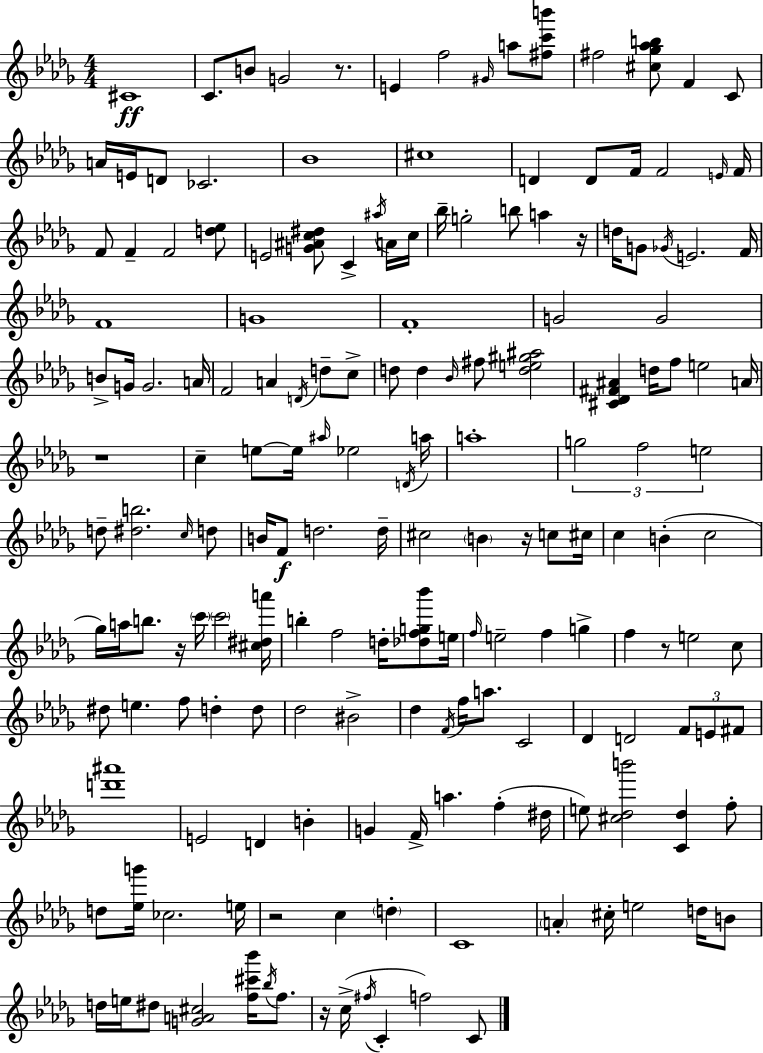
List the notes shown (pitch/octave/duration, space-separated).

C#4/w C4/e. B4/e G4/h R/e. E4/q F5/h {G#4/s} A5/e [F#5,C6,B6]/e F#5/h [C#5,Gb5,Ab5,B5]/e F4/q C4/e A4/s E4/s D4/e Cb4/h. Bb4/w C#5/w D4/q D4/e F4/s F4/h {E4/s} F4/s F4/e F4/q F4/h [D5,Eb5]/e E4/h [G4,A#4,C5,D#5]/e C4/q {A#5/s} A4/s C5/s Bb5/s G5/h B5/e A5/q R/s D5/s G4/e {Gb4/s} E4/h. F4/s F4/w G4/w F4/w G4/h G4/h B4/e G4/s G4/h. A4/s F4/h A4/q {D4/s} D5/e C5/e D5/e D5/q {Bb4/s} F#5/e [D5,E5,G#5,A#5]/h [C#4,Db4,F#4,A#4]/q D5/s F5/e E5/h A4/s R/w C5/q E5/e E5/s {A#5/s} Eb5/h {D4/s} A5/s A5/w 3(G5/h F5/h E5/h) D5/e [D#5,B5]/h. {C5/s} D5/e B4/s F4/e D5/h. D5/s C#5/h B4/q R/s C5/e C#5/s C5/q B4/q C5/h Gb5/s A5/s B5/e. R/s C6/s C6/h [C#5,D#5,A6]/s B5/q F5/h D5/s [Db5,F5,G5,Bb6]/e E5/s {F5/s} E5/h F5/q G5/q F5/q R/e E5/h C5/e D#5/e E5/q. F5/e D5/q D5/e Db5/h B#4/h Db5/q {F4/s} F5/s A5/e. C4/h Db4/q D4/h 3(F4/e E4/e F#4/e) [D6,A#6]/w E4/h D4/q B4/q G4/q F4/s A5/q. F5/q D#5/s E5/e [C#5,Db5,B6]/h [C4,Db5]/q F5/e D5/e [Eb5,G6]/s Cb5/h. E5/s R/h C5/q D5/q C4/w A4/q C#5/s E5/h D5/s B4/e D5/s E5/s D#5/e [G4,A4,C#5]/h [F5,C#6,Bb6]/s {Bb5/s} F5/e. R/s C5/s {F#5/s} C4/q F5/h C4/e